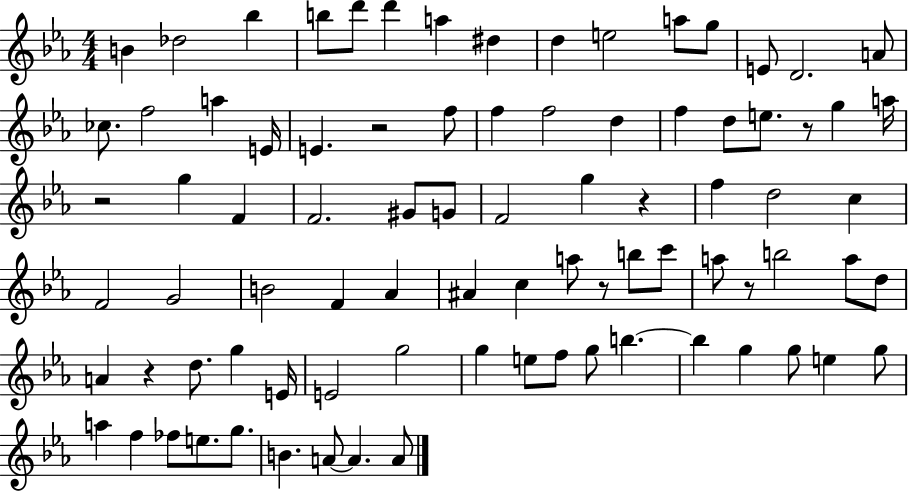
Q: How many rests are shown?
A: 7